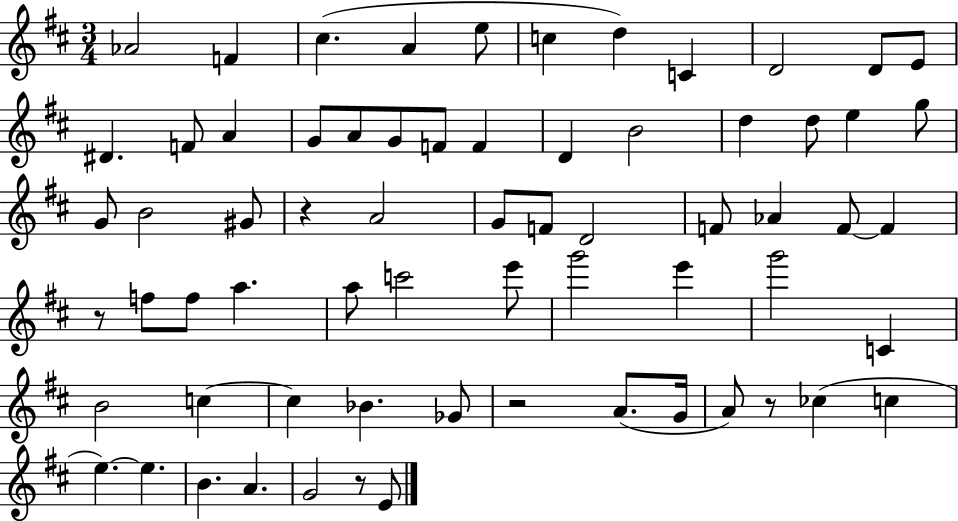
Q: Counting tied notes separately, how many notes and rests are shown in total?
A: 67